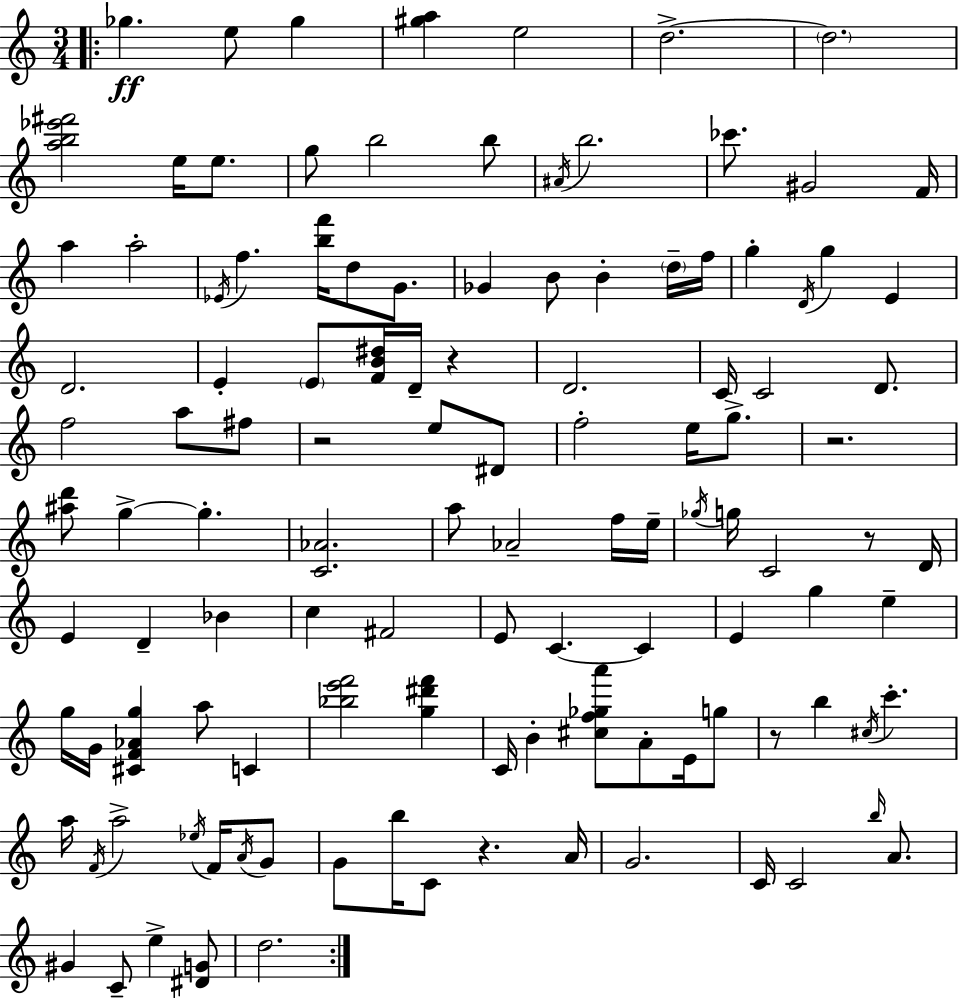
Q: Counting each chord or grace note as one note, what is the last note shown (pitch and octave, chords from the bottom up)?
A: D5